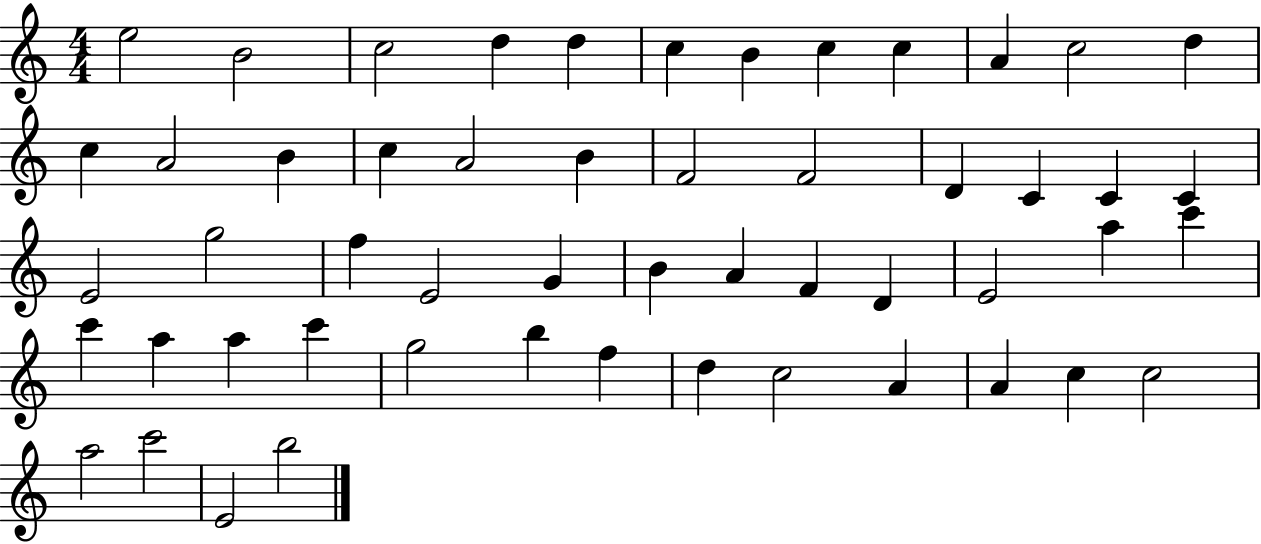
{
  \clef treble
  \numericTimeSignature
  \time 4/4
  \key c \major
  e''2 b'2 | c''2 d''4 d''4 | c''4 b'4 c''4 c''4 | a'4 c''2 d''4 | \break c''4 a'2 b'4 | c''4 a'2 b'4 | f'2 f'2 | d'4 c'4 c'4 c'4 | \break e'2 g''2 | f''4 e'2 g'4 | b'4 a'4 f'4 d'4 | e'2 a''4 c'''4 | \break c'''4 a''4 a''4 c'''4 | g''2 b''4 f''4 | d''4 c''2 a'4 | a'4 c''4 c''2 | \break a''2 c'''2 | e'2 b''2 | \bar "|."
}